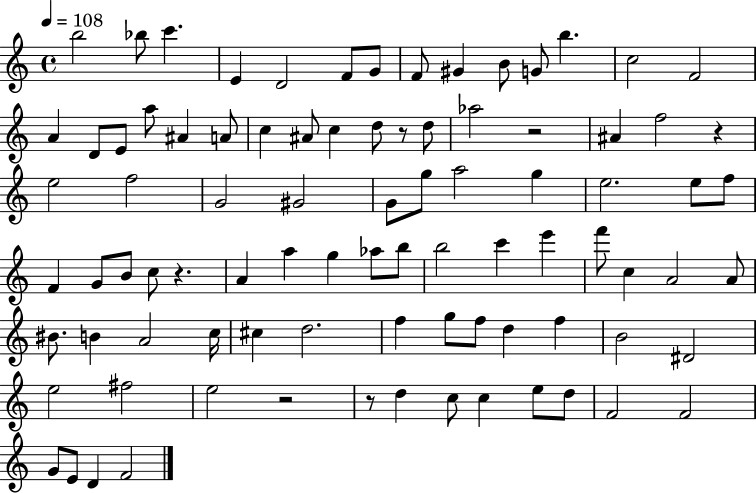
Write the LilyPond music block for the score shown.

{
  \clef treble
  \time 4/4
  \defaultTimeSignature
  \key c \major
  \tempo 4 = 108
  b''2 bes''8 c'''4. | e'4 d'2 f'8 g'8 | f'8 gis'4 b'8 g'8 b''4. | c''2 f'2 | \break a'4 d'8 e'8 a''8 ais'4 a'8 | c''4 ais'8 c''4 d''8 r8 d''8 | aes''2 r2 | ais'4 f''2 r4 | \break e''2 f''2 | g'2 gis'2 | g'8 g''8 a''2 g''4 | e''2. e''8 f''8 | \break f'4 g'8 b'8 c''8 r4. | a'4 a''4 g''4 aes''8 b''8 | b''2 c'''4 e'''4 | f'''8 c''4 a'2 a'8 | \break bis'8. b'4 a'2 c''16 | cis''4 d''2. | f''4 g''8 f''8 d''4 f''4 | b'2 dis'2 | \break e''2 fis''2 | e''2 r2 | r8 d''4 c''8 c''4 e''8 d''8 | f'2 f'2 | \break g'8 e'8 d'4 f'2 | \bar "|."
}